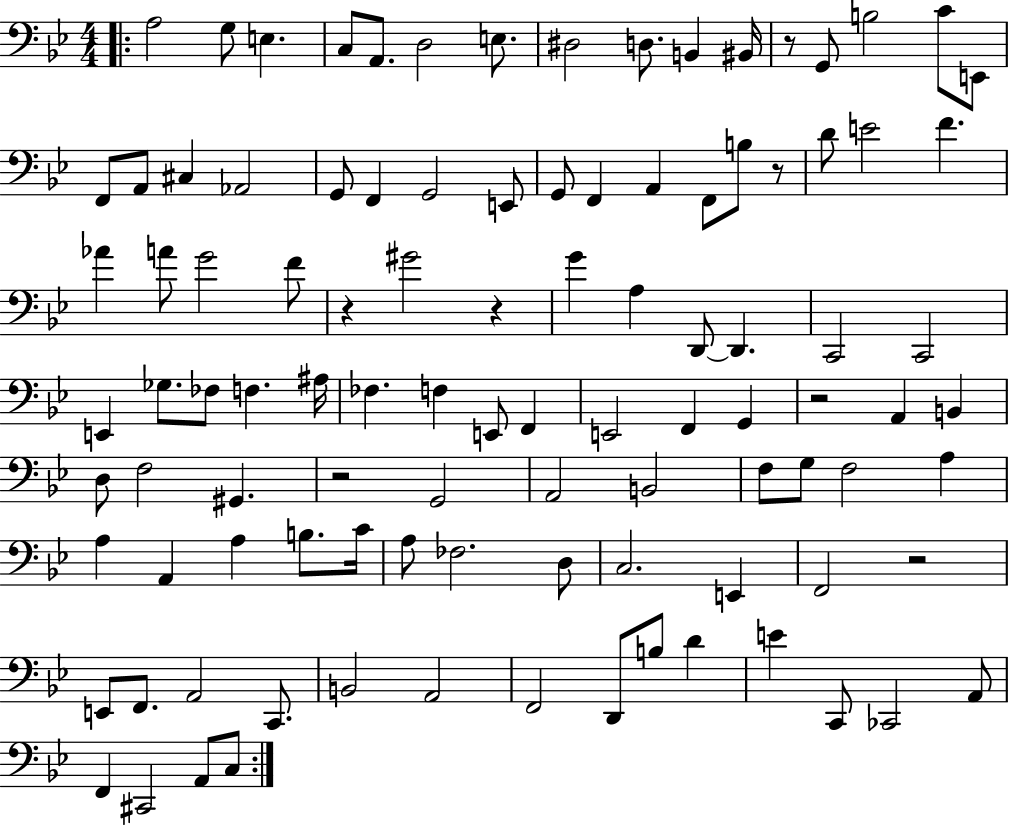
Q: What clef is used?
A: bass